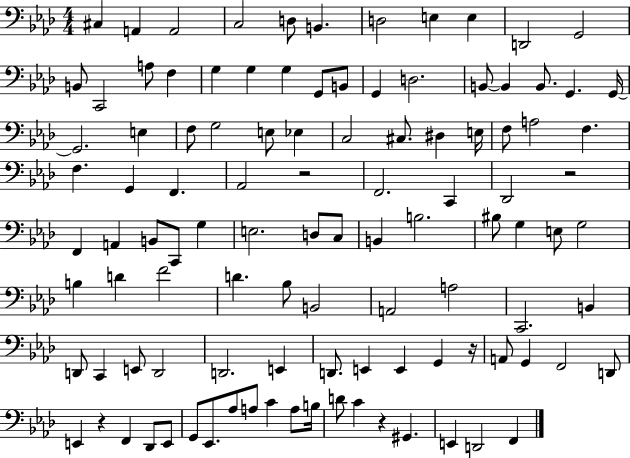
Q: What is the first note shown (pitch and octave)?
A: C#3